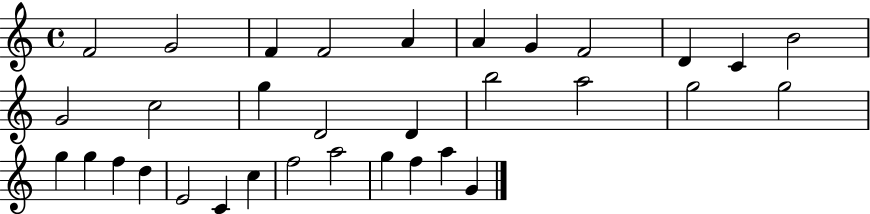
F4/h G4/h F4/q F4/h A4/q A4/q G4/q F4/h D4/q C4/q B4/h G4/h C5/h G5/q D4/h D4/q B5/h A5/h G5/h G5/h G5/q G5/q F5/q D5/q E4/h C4/q C5/q F5/h A5/h G5/q F5/q A5/q G4/q